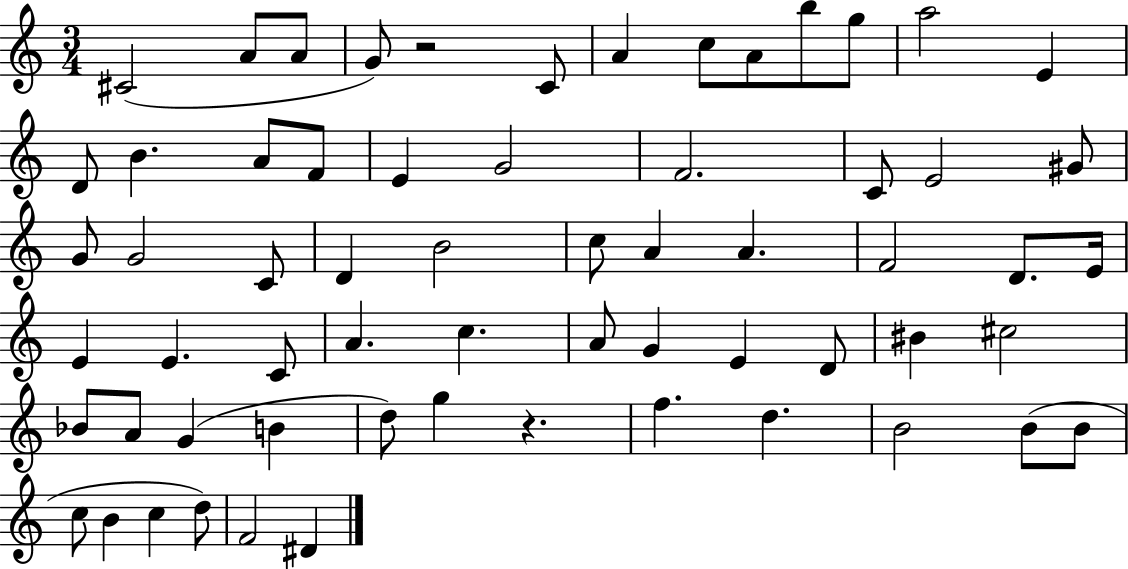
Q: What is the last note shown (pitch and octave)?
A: D#4